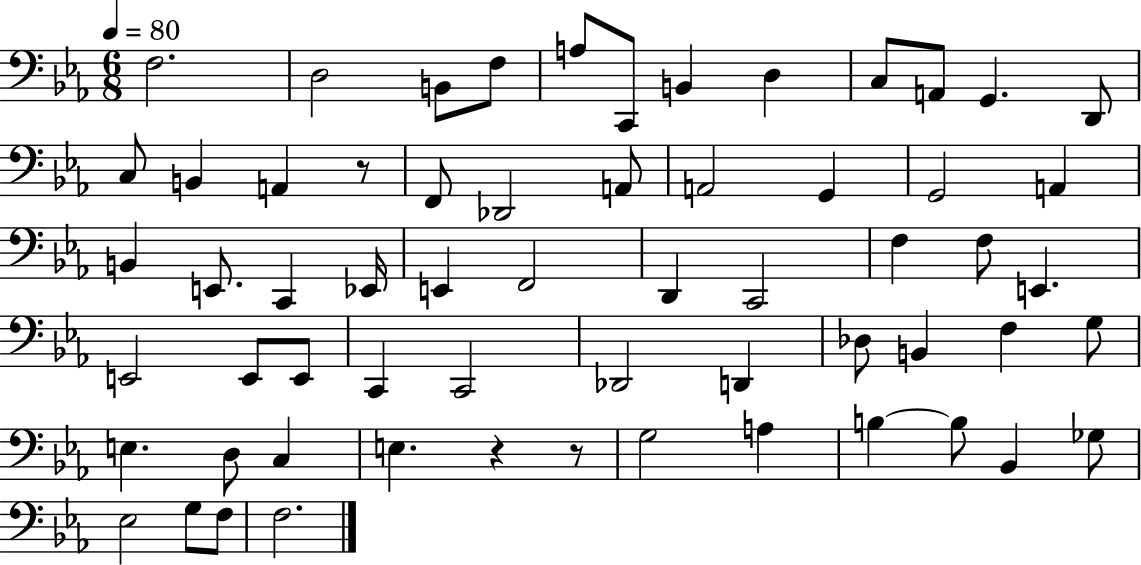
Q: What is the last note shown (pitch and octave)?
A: F3